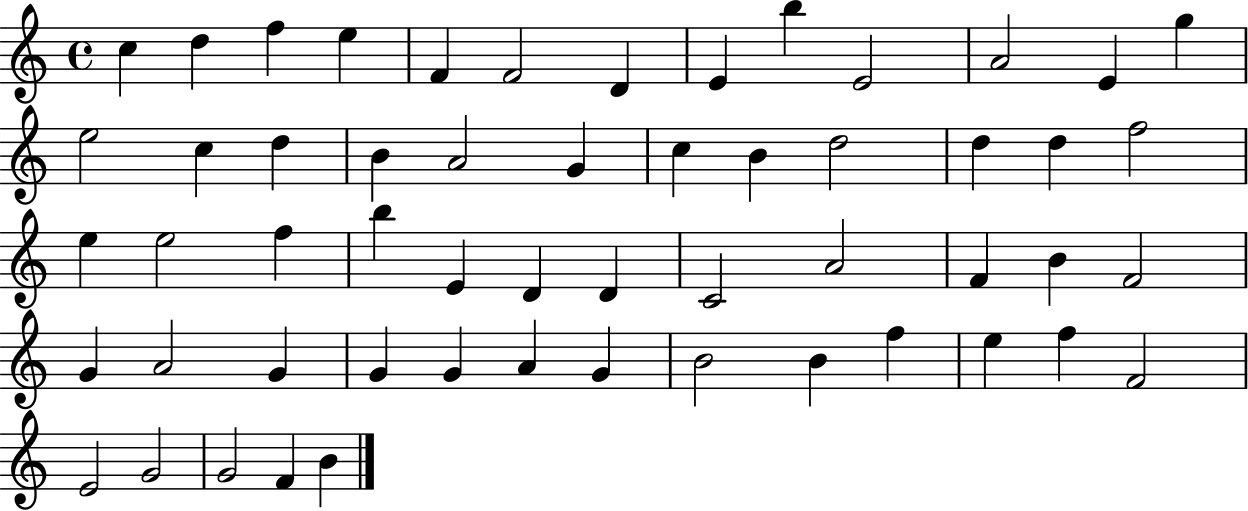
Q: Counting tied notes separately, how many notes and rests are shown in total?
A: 55